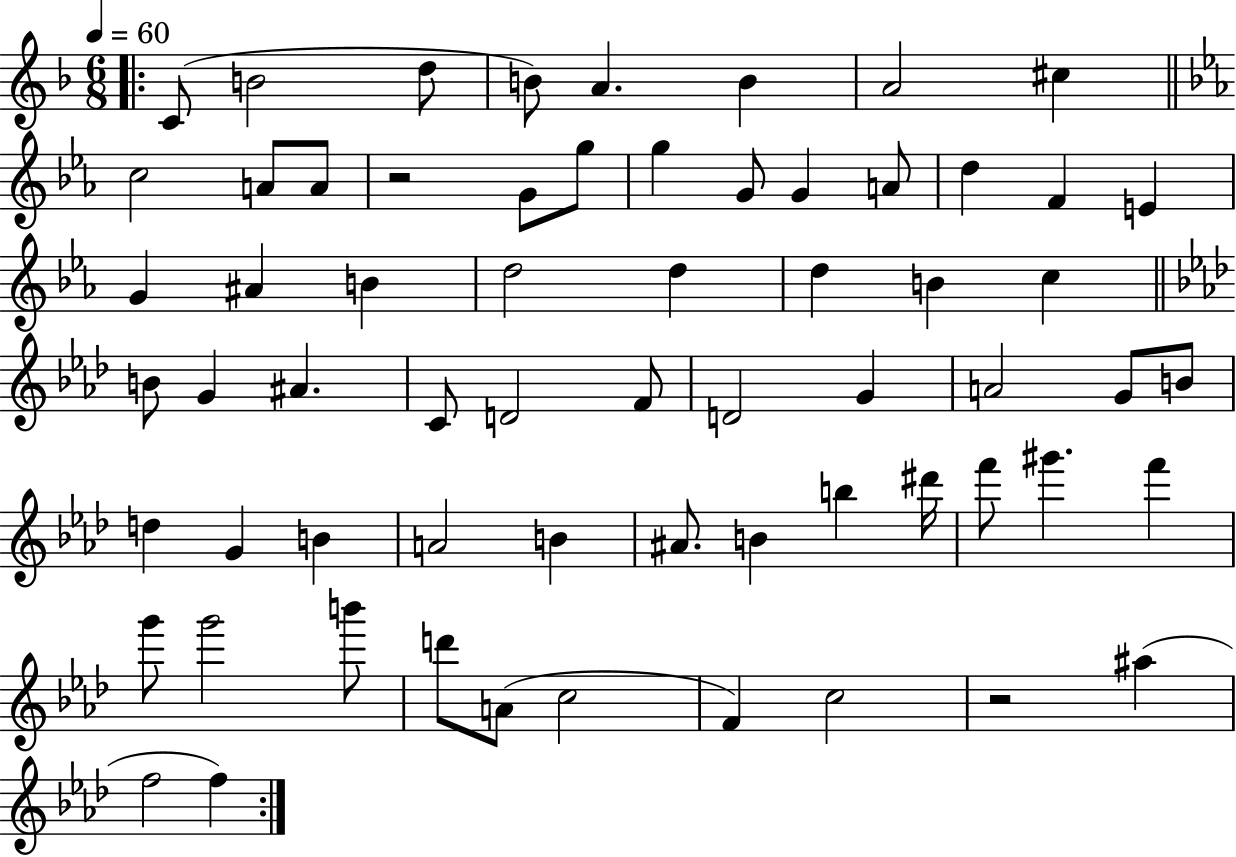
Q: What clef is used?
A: treble